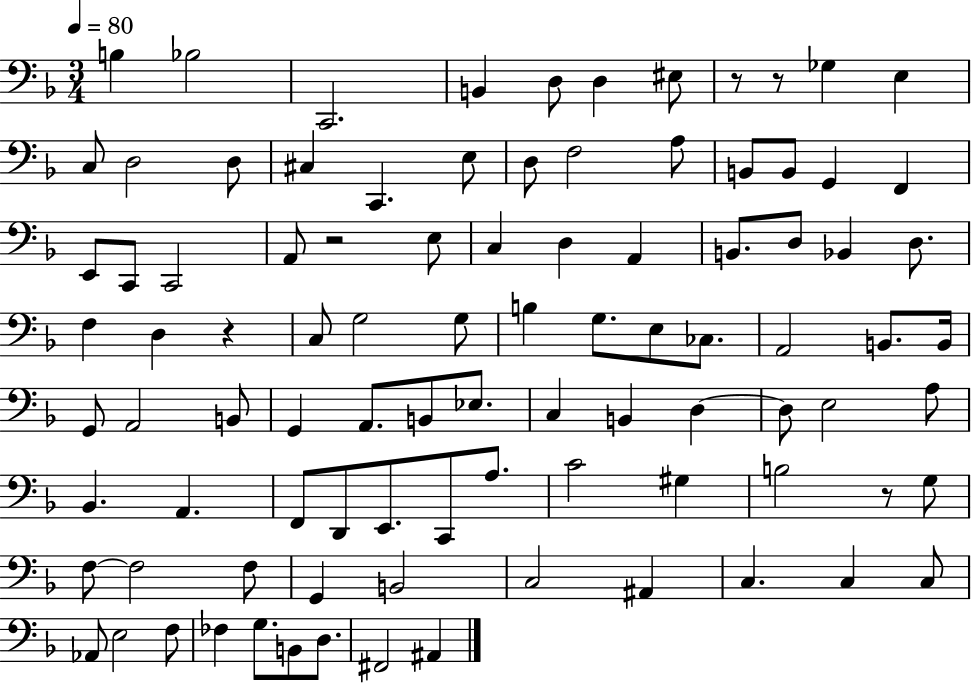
X:1
T:
M:3/4
L:1/8
Q:1/4=80
K:F clef=bass
=B,2 _B,4 | C,,6 | =B,,2 D, D,2 ^E, | z z _G,2 E,2 |
C, D,4 D, | ^C,2 =C,,3 E, | D, F,4 A, | =B,, =B,, G,,2 F,,2 |
E,, C,, C,,4 | A,, z4 E, | C,2 D,2 A,,2 | =B,,3/2 D, _B,,2 D,3/2 |
F,2 D,2 z2 | C, G,4 G, | =B,2 G,3/2 E, _C,3/2 | A,,4 =B,,3/2 =B,,/2 |
G,, A,,4 =B,, | G,,2 A,,3/2 =B,, _E,3/2 | C,2 =B,,2 D,2- | D, E,4 A, |
B,,3 A,,3 | F,, D,, E,,3/2 C,, A,3/2 | C4 ^G,2 | =B,4 z G, |
F,- F,4 F, | G,,2 =B,,4 | C,4 ^A,,2 | C,3 C,2 C, |
_A,, E,4 F, | _F,2 G,3/2 =B,, D,3/2 | ^F,,4 ^A,,2 |]